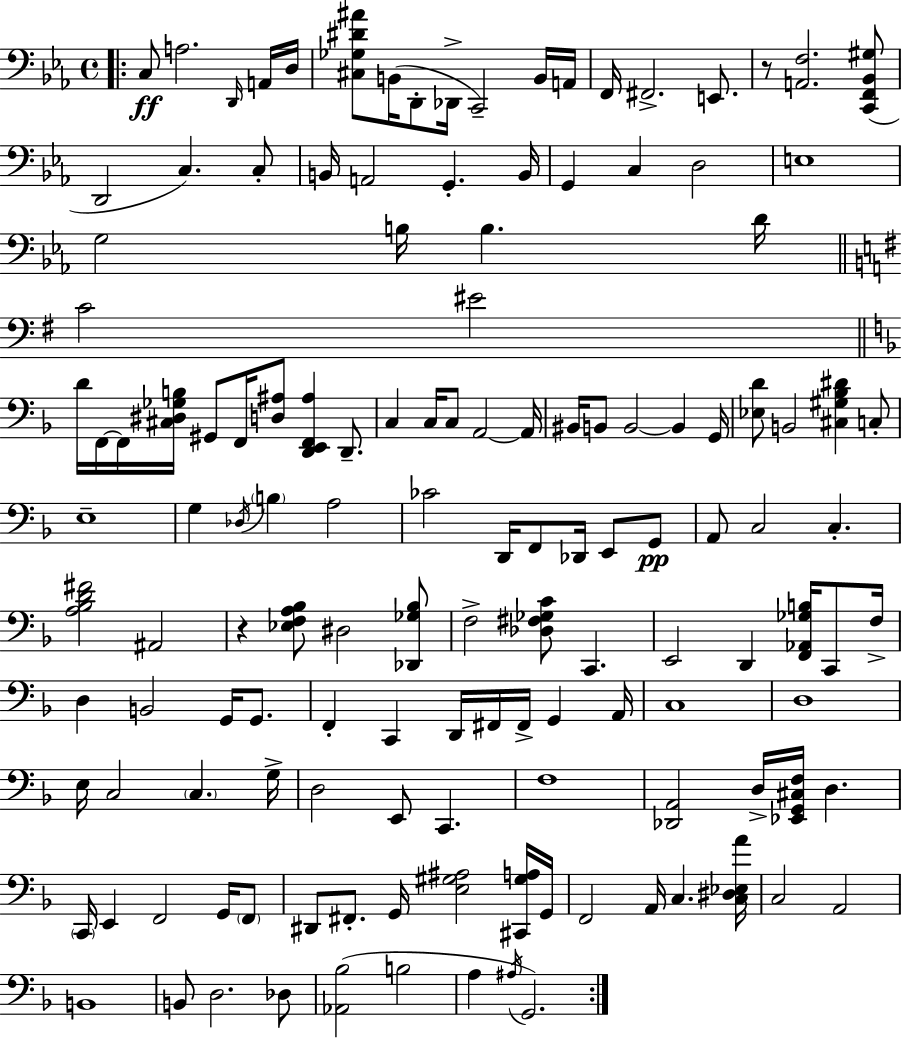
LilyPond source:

{
  \clef bass
  \time 4/4
  \defaultTimeSignature
  \key ees \major
  \repeat volta 2 { \bar ".|:" c8\ff a2. \grace { d,16 } a,16 d16 | <cis ges dis' ais'>8 b,16( d,8-. des,16-> c,2--) b,16 a,16 | f,16 fis,2.-> e,8. | r8 <a, f>2. <c, f, bes, gis>8( | \break d,2 c4.) c8-. | b,16 a,2 g,4.-. b,16 | g,4 c4 d2 | e1 | \break g2 b16 b4. d'16 | \bar "||" \break \key e \minor c'2 eis'2 | \bar "||" \break \key f \major d'16 f,16~ f,16 <cis dis ges b>16 gis,8 f,16 <d ais>8 <d, e, f, ais>4 d,8.-- | c4 c16 c8 a,2~ a,16 | bis,16 b,8 b,2~ b,4 g,16 | <ees d'>8 b,2 <cis gis bes dis'>4 c8-. | \break e1-- | g4 \acciaccatura { des16 } \parenthesize b4 a2 | ces'2 d,16 f,8 des,16 e,8 g,8\pp | a,8 c2 c4.-. | \break <a bes d' fis'>2 ais,2 | r4 <ees f a bes>8 dis2 <des, ges bes>8 | f2-> <des fis ges c'>8 c,4. | e,2 d,4 <f, aes, ges b>16 c,8 f16-> | \break d4 b,2 g,16 g,8. | f,4-. c,4 d,16 fis,16 fis,16-> g,4 a,16 | c1 | d1 | \break e16 c2 \parenthesize c4. g16-> | d2 e,8 c,4. | f1 | <des, a,>2 d16-> <ees, g, cis f>16 d4. | \break \parenthesize c,16 e,4 f,2 g,16 \parenthesize f,8 | dis,8 fis,8.-. g,16 <e gis ais>2 <cis, gis a>16 g,16 | f,2 a,16 c4. <c dis ees a'>16 | c2 a,2 | \break b,1 | b,8 d2. des8 | <aes, bes>2( b2 | a4 \acciaccatura { ais16 }) g,2. | \break }
}